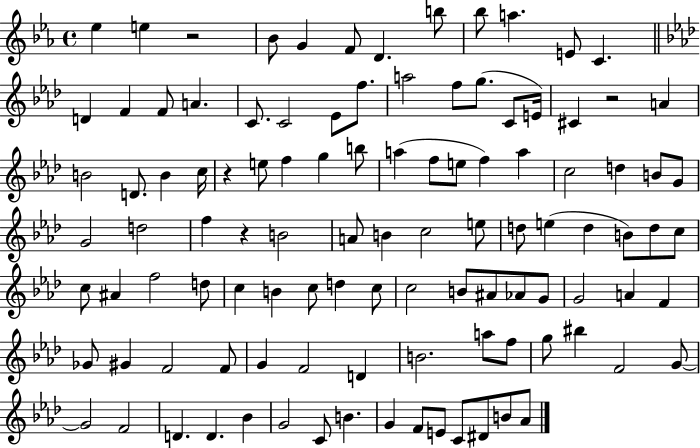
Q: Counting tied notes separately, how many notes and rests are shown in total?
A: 107